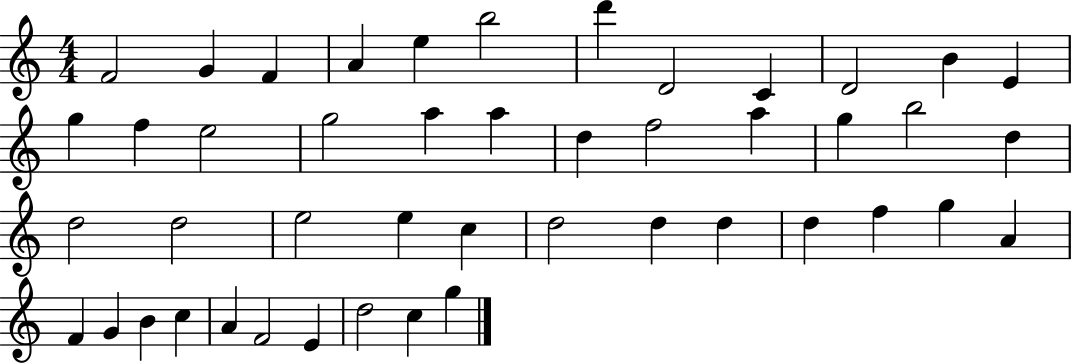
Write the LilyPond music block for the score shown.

{
  \clef treble
  \numericTimeSignature
  \time 4/4
  \key c \major
  f'2 g'4 f'4 | a'4 e''4 b''2 | d'''4 d'2 c'4 | d'2 b'4 e'4 | \break g''4 f''4 e''2 | g''2 a''4 a''4 | d''4 f''2 a''4 | g''4 b''2 d''4 | \break d''2 d''2 | e''2 e''4 c''4 | d''2 d''4 d''4 | d''4 f''4 g''4 a'4 | \break f'4 g'4 b'4 c''4 | a'4 f'2 e'4 | d''2 c''4 g''4 | \bar "|."
}